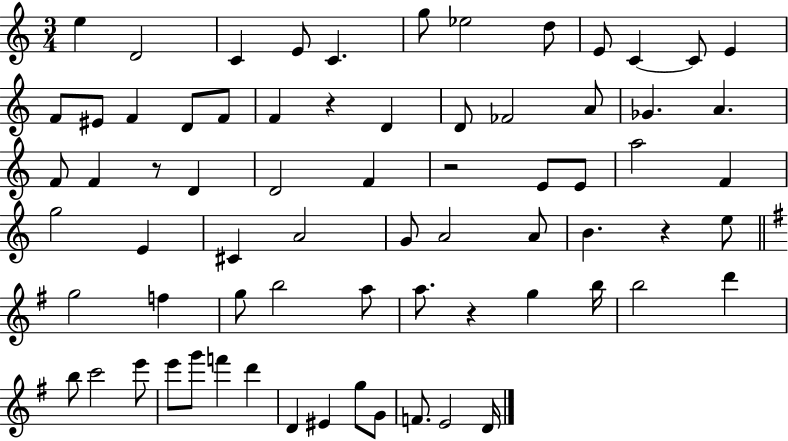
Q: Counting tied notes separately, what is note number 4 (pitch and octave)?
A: E4